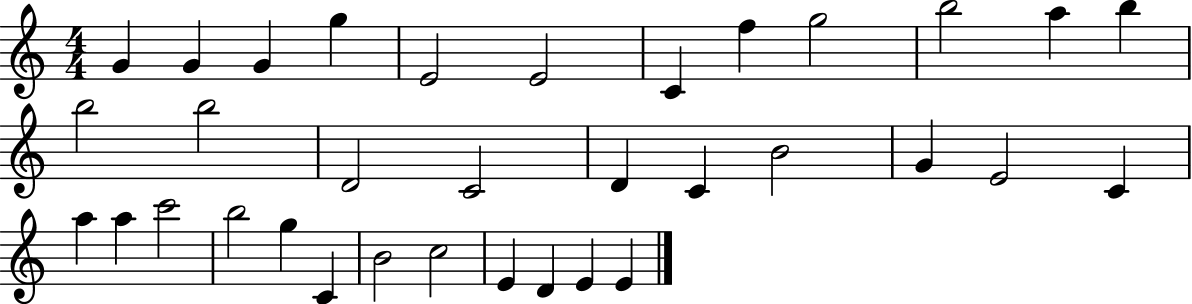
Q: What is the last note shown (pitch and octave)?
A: E4